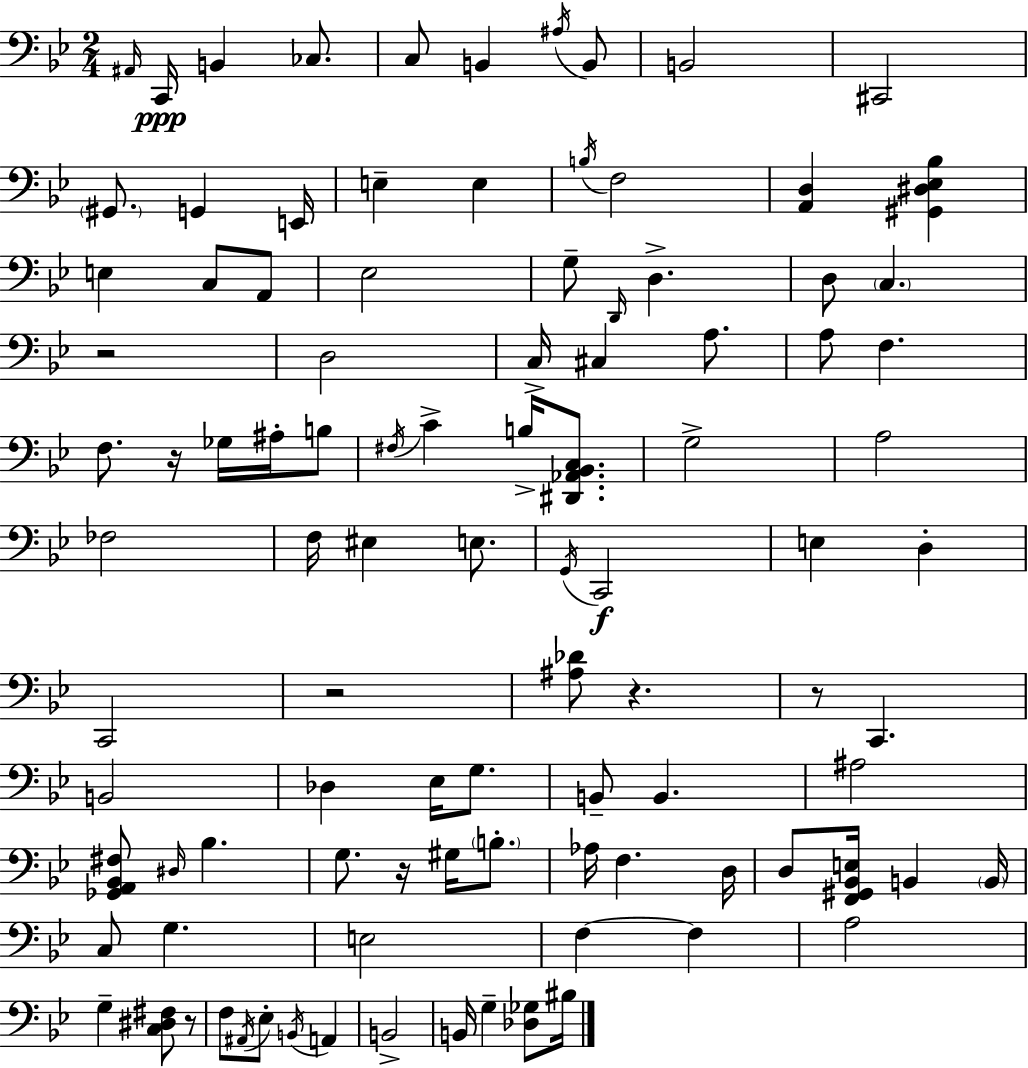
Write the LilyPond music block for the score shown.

{
  \clef bass
  \numericTimeSignature
  \time 2/4
  \key g \minor
  \grace { ais,16 }\ppp c,16 b,4 ces8. | c8 b,4 \acciaccatura { ais16 } b,8 | b,2 | cis,2 | \break \parenthesize gis,8. g,4 e,16 | e4-- e4 | \acciaccatura { b16 } f2 | <a, d>4 <gis, dis ees bes>4 | \break e4 c8 a,8 | ees2 | g8-- \grace { d,16 } d4.-> | d8 \parenthesize c4. | \break r2 | d2 | c16-> cis4 a8. | a8 f4. | \break f8. r16 ges16 ais16-. b8 | \acciaccatura { fis16 } c'4-> b16-> <dis, aes, bes, c>8. | g2-> | a2 | \break fes2 | f16 eis4 e8. | \acciaccatura { g,16 }\f c,2 | e4 d4-. | \break c,2 | r2 | <ais des'>8 r4. | r8 c,4. | \break b,2 | des4 ees16 g8. | b,8-- b,4. | ais2 | \break <ges, a, bes, fis>8 \grace { dis16 } bes4. | g8. r16 gis16 \parenthesize b8.-. | aes16 f4. d16 | d8 <f, gis, bes, e>16 b,4 \parenthesize b,16 | \break c8 g4. | e2 | f4~ f4 | a2 | \break g4-- <c dis fis>8 r8 | f8 \acciaccatura { ais,16 } ees8-. \acciaccatura { b,16 } a,4 | b,2-> | b,16 g4-- <des ges>8 bis16 | \break \bar "|."
}